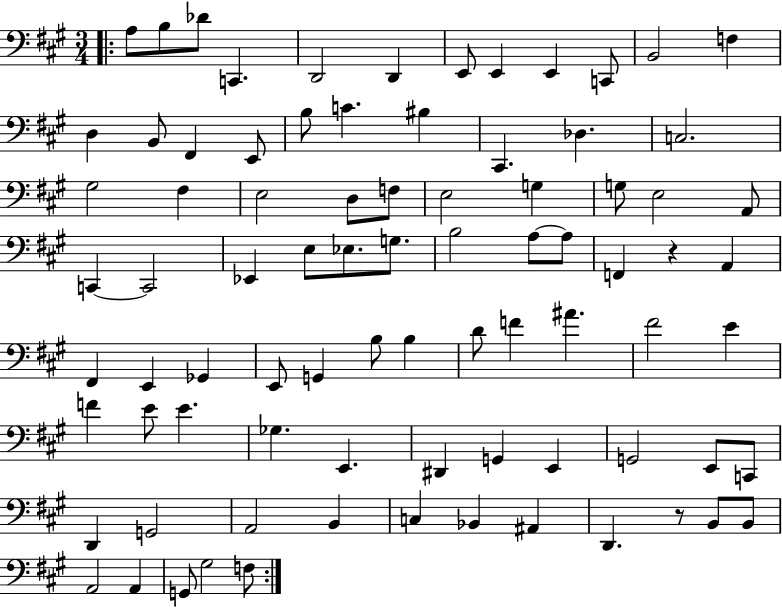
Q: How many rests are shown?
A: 2